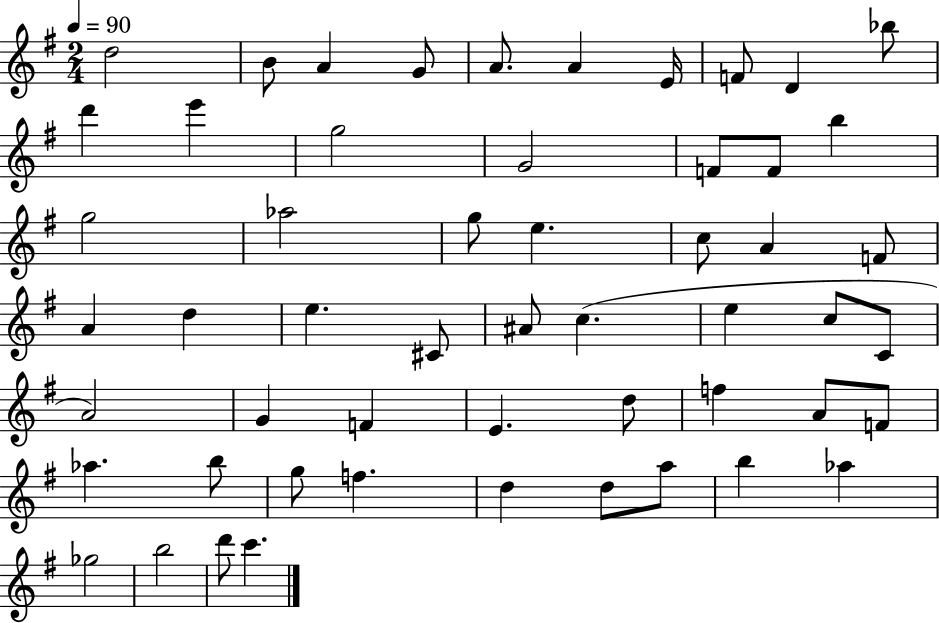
X:1
T:
M:2/4
L:1/8
Q:1/4=90
K:G
d4 | B A2 G | A3/2 A2 E/2 | =F D2 _b |
d'2 e'2 | g4 | G4 | =F =F b2 |
g4 | _a4 | g e3 | c A2 =F |
A2 d2 | e3 ^C | ^A (c3 | e2 c C |
A4) | G2 =F2 | E3 d | =f2 A =F |
_a3 b | g =f3 | d2 d a | b2 _a2 |
_g4 | b4 | d' c'3 |]